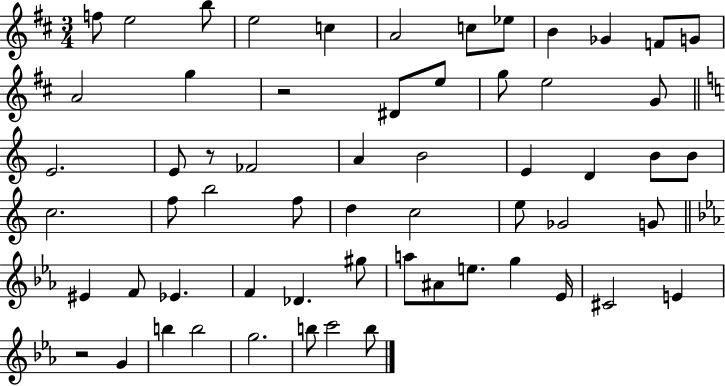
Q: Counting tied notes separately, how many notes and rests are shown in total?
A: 60